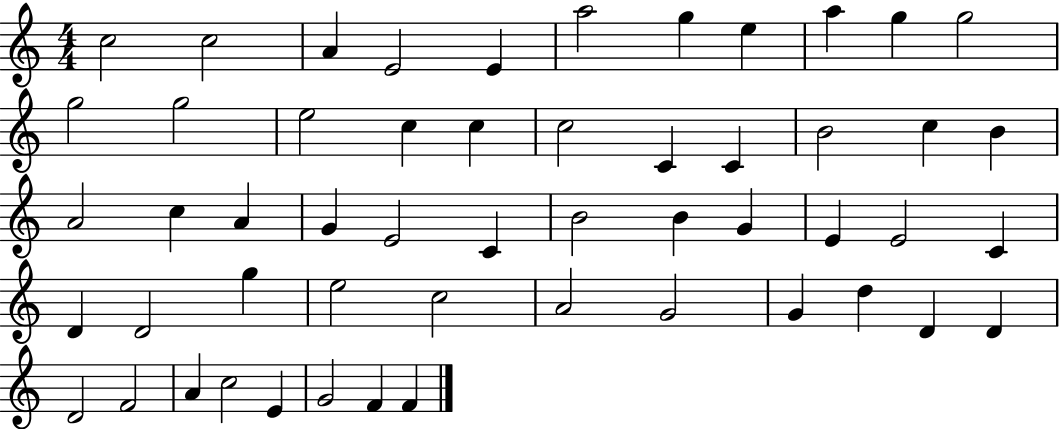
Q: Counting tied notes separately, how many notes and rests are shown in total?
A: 53